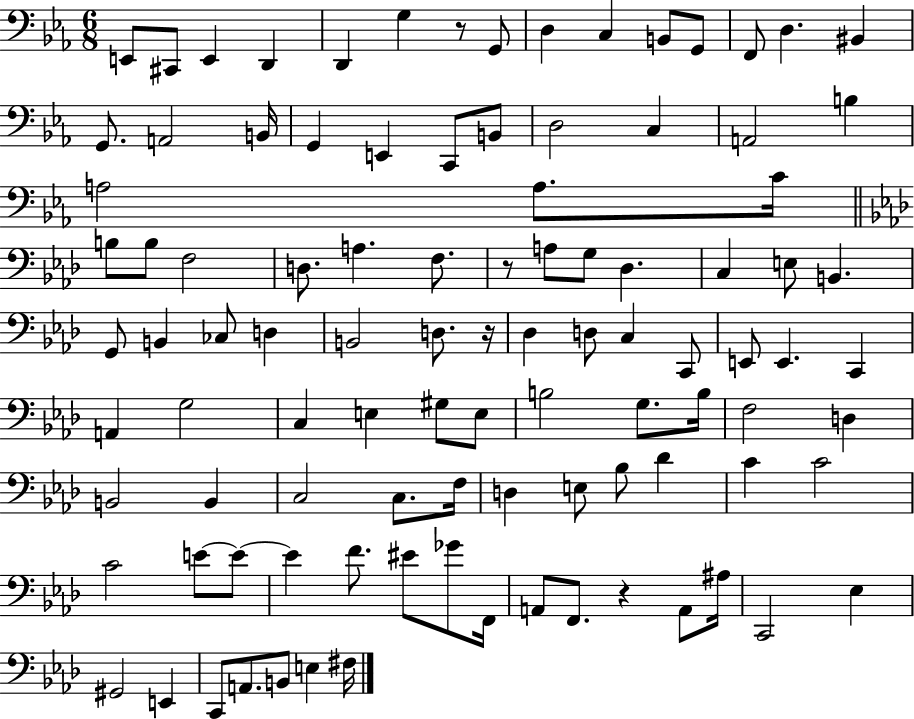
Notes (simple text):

E2/e C#2/e E2/q D2/q D2/q G3/q R/e G2/e D3/q C3/q B2/e G2/e F2/e D3/q. B#2/q G2/e. A2/h B2/s G2/q E2/q C2/e B2/e D3/h C3/q A2/h B3/q A3/h A3/e. C4/s B3/e B3/e F3/h D3/e. A3/q. F3/e. R/e A3/e G3/e Db3/q. C3/q E3/e B2/q. G2/e B2/q Cb3/e D3/q B2/h D3/e. R/s Db3/q D3/e C3/q C2/e E2/e E2/q. C2/q A2/q G3/h C3/q E3/q G#3/e E3/e B3/h G3/e. B3/s F3/h D3/q B2/h B2/q C3/h C3/e. F3/s D3/q E3/e Bb3/e Db4/q C4/q C4/h C4/h E4/e E4/e E4/q F4/e. E#4/e Gb4/e F2/s A2/e F2/e. R/q A2/e A#3/s C2/h Eb3/q G#2/h E2/q C2/e A2/e. B2/e E3/q F#3/s